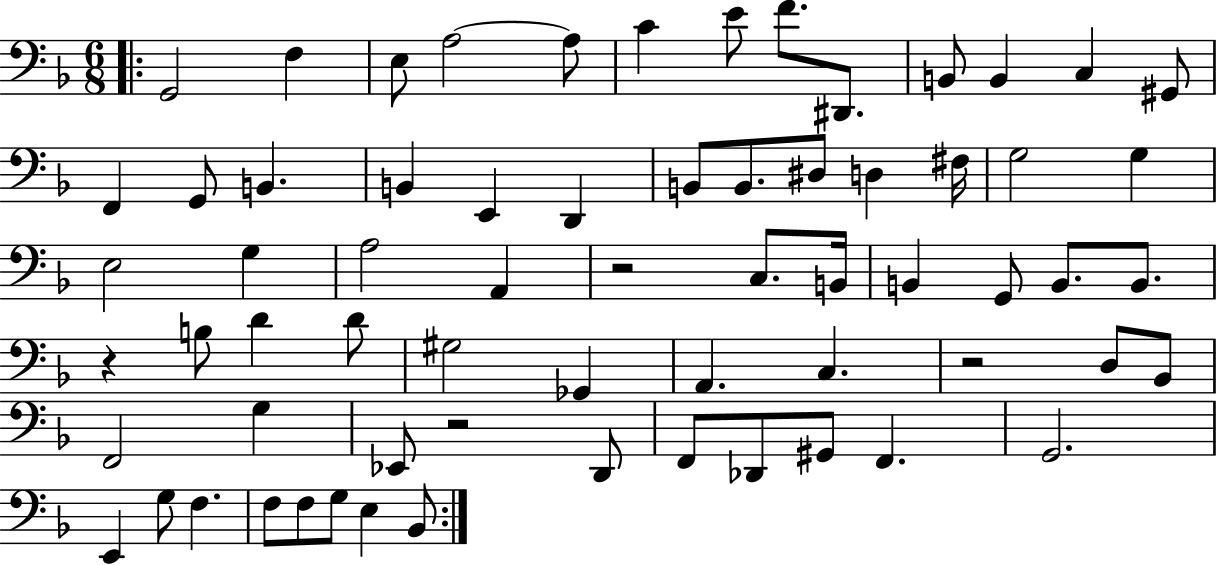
G2/h F3/q E3/e A3/h A3/e C4/q E4/e F4/e. D#2/e. B2/e B2/q C3/q G#2/e F2/q G2/e B2/q. B2/q E2/q D2/q B2/e B2/e. D#3/e D3/q F#3/s G3/h G3/q E3/h G3/q A3/h A2/q R/h C3/e. B2/s B2/q G2/e B2/e. B2/e. R/q B3/e D4/q D4/e G#3/h Gb2/q A2/q. C3/q. R/h D3/e Bb2/e F2/h G3/q Eb2/e R/h D2/e F2/e Db2/e G#2/e F2/q. G2/h. E2/q G3/e F3/q. F3/e F3/e G3/e E3/q Bb2/e